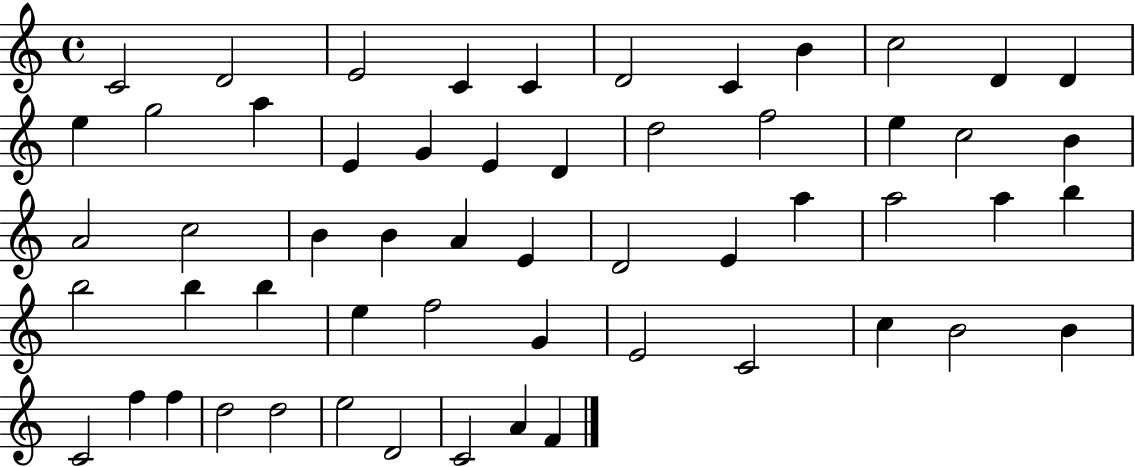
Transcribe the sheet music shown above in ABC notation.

X:1
T:
M:C
L:1/8
K:C
C4 D4 | E4 C2 C2 | D4 C2 B2 | c4 D2 D2 |
e2 g4 a2 | E2 G2 E2 D2 | d4 f4 | e2 c4 B2 |
A4 c4 | B2 B2 A2 E2 | D4 E2 a2 | a4 a2 b2 |
b4 b2 b2 | e2 f4 G2 | E4 C4 | c2 B4 B2 |
C4 f2 f2 | d4 d4 | e4 D4 | C4 A2 F2 |]